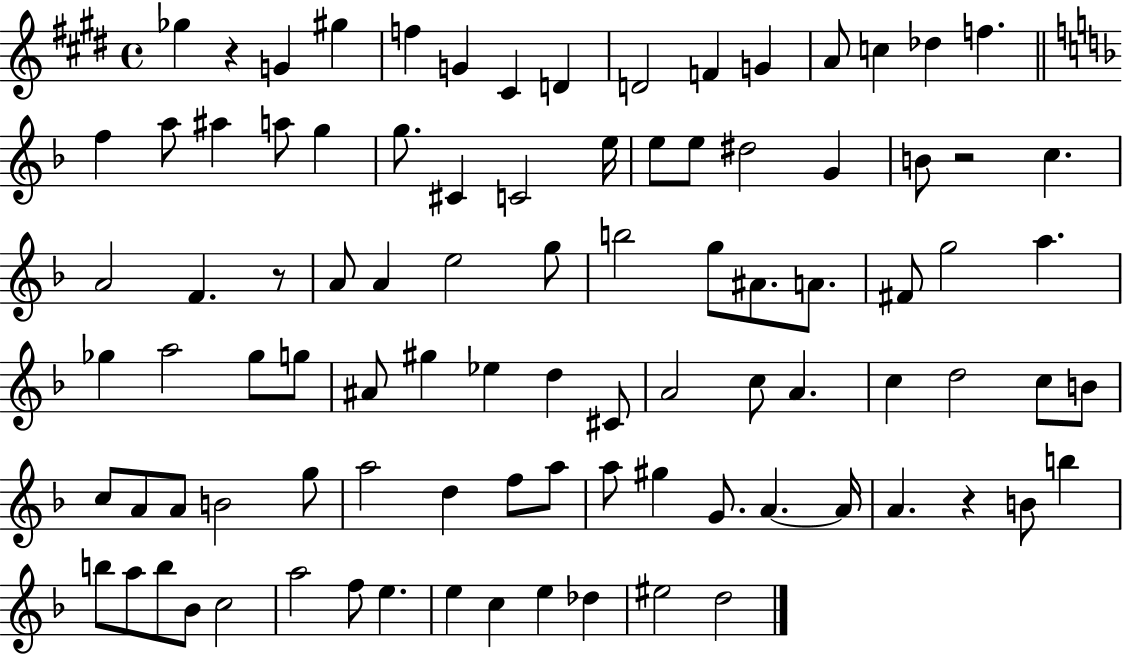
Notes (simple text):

Gb5/q R/q G4/q G#5/q F5/q G4/q C#4/q D4/q D4/h F4/q G4/q A4/e C5/q Db5/q F5/q. F5/q A5/e A#5/q A5/e G5/q G5/e. C#4/q C4/h E5/s E5/e E5/e D#5/h G4/q B4/e R/h C5/q. A4/h F4/q. R/e A4/e A4/q E5/h G5/e B5/h G5/e A#4/e. A4/e. F#4/e G5/h A5/q. Gb5/q A5/h Gb5/e G5/e A#4/e G#5/q Eb5/q D5/q C#4/e A4/h C5/e A4/q. C5/q D5/h C5/e B4/e C5/e A4/e A4/e B4/h G5/e A5/h D5/q F5/e A5/e A5/e G#5/q G4/e. A4/q. A4/s A4/q. R/q B4/e B5/q B5/e A5/e B5/e Bb4/e C5/h A5/h F5/e E5/q. E5/q C5/q E5/q Db5/q E#5/h D5/h